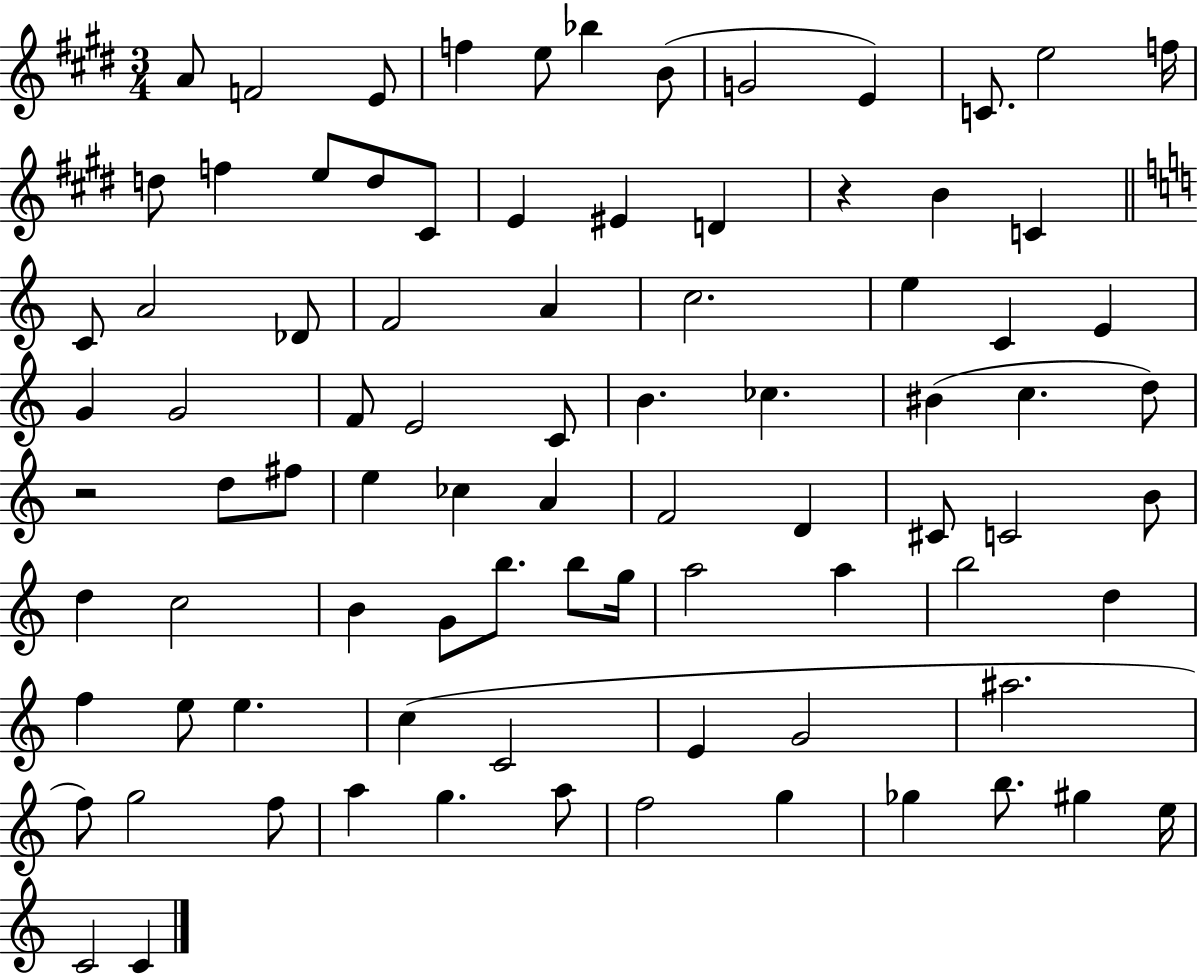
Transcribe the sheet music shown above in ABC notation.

X:1
T:
M:3/4
L:1/8
K:E
A =F4 E | =f2 e _b2 (=B | =G4 E2) | =C3/2 e4 =f/2 |
=d =f2 e =d C | E2 ^E2 =D2 | z2 B2 =C2 ||
K:C
C A4 _D | F4 A2 | c6 | e2 C2 E2 |
G2 G4 | F E4 C | B3 _c3 | (^B2 c3 d) |
z4 d ^f | e2 _c2 A2 | F4 D2 | ^C =C4 B |
d2 c4 | B2 G b3/2 b g/2 | a4 a2 | b4 d2 |
f2 e e3 | (c2 C4 | E2 G4 | ^a6 |
f) g4 f | a2 g3 a | f4 g2 | _g2 b3/2 ^g2 e/2 |
C4 C2 |]